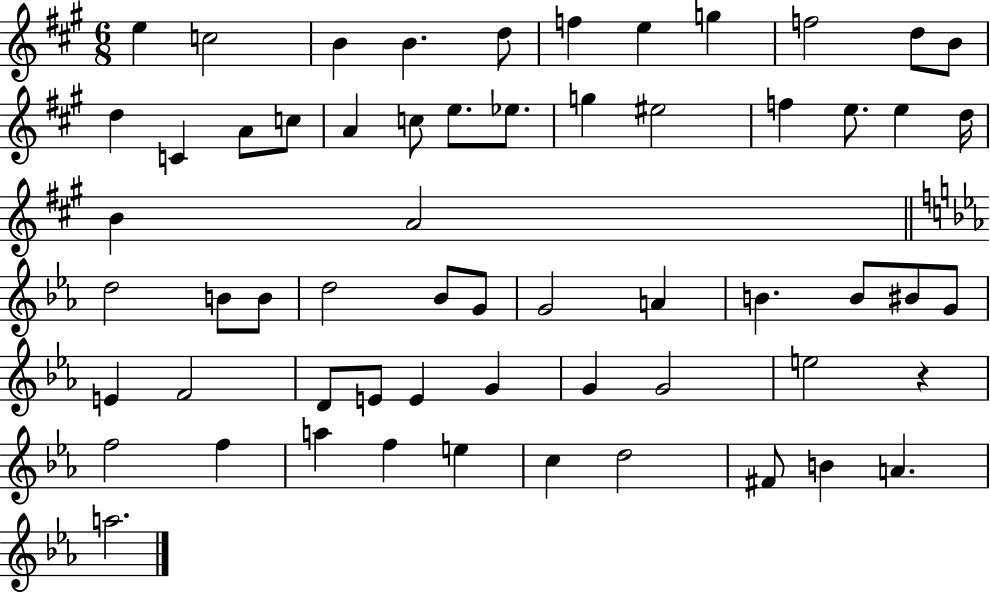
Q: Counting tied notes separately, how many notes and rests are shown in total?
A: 60